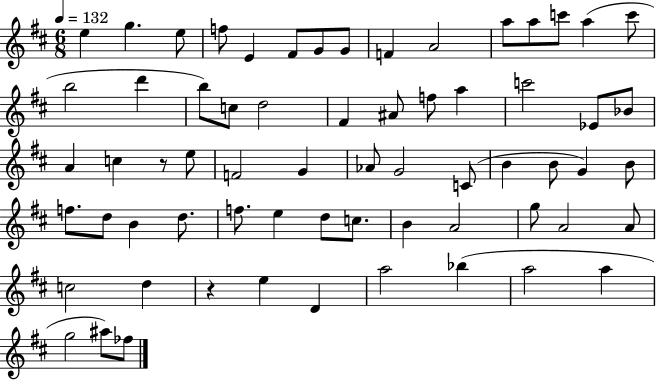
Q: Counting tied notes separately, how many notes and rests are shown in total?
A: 65